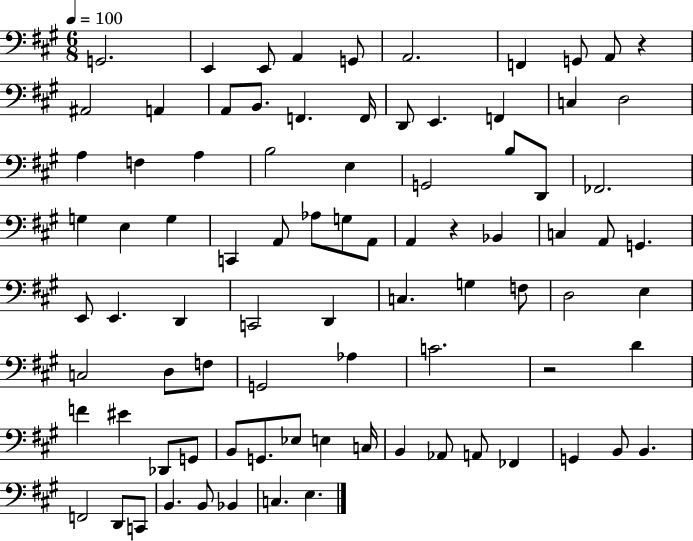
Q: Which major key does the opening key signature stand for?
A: A major